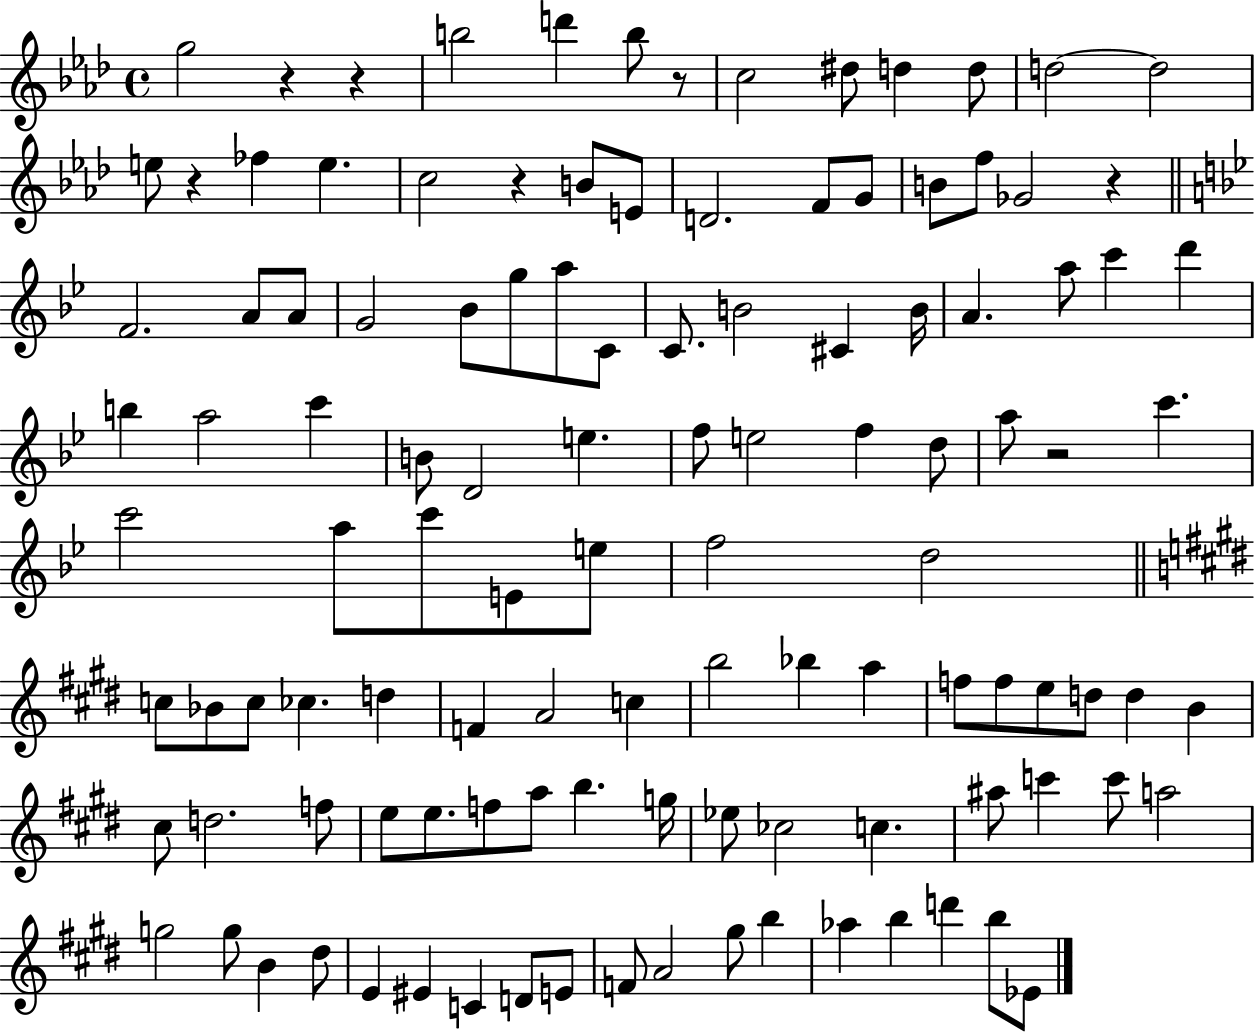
G5/h R/q R/q B5/h D6/q B5/e R/e C5/h D#5/e D5/q D5/e D5/h D5/h E5/e R/q Fb5/q E5/q. C5/h R/q B4/e E4/e D4/h. F4/e G4/e B4/e F5/e Gb4/h R/q F4/h. A4/e A4/e G4/h Bb4/e G5/e A5/e C4/e C4/e. B4/h C#4/q B4/s A4/q. A5/e C6/q D6/q B5/q A5/h C6/q B4/e D4/h E5/q. F5/e E5/h F5/q D5/e A5/e R/h C6/q. C6/h A5/e C6/e E4/e E5/e F5/h D5/h C5/e Bb4/e C5/e Cb5/q. D5/q F4/q A4/h C5/q B5/h Bb5/q A5/q F5/e F5/e E5/e D5/e D5/q B4/q C#5/e D5/h. F5/e E5/e E5/e. F5/e A5/e B5/q. G5/s Eb5/e Cb5/h C5/q. A#5/e C6/q C6/e A5/h G5/h G5/e B4/q D#5/e E4/q E#4/q C4/q D4/e E4/e F4/e A4/h G#5/e B5/q Ab5/q B5/q D6/q B5/e Eb4/e